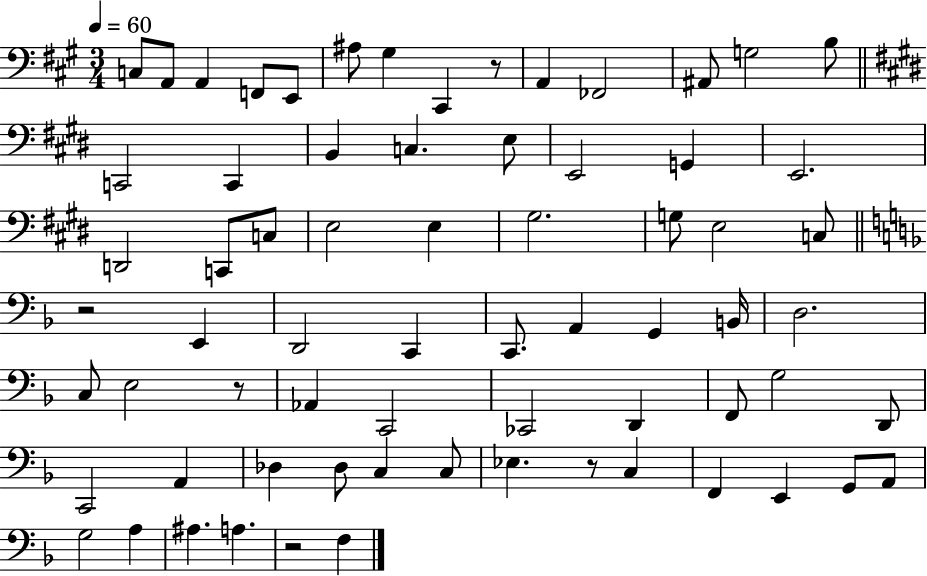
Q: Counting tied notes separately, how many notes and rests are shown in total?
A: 69